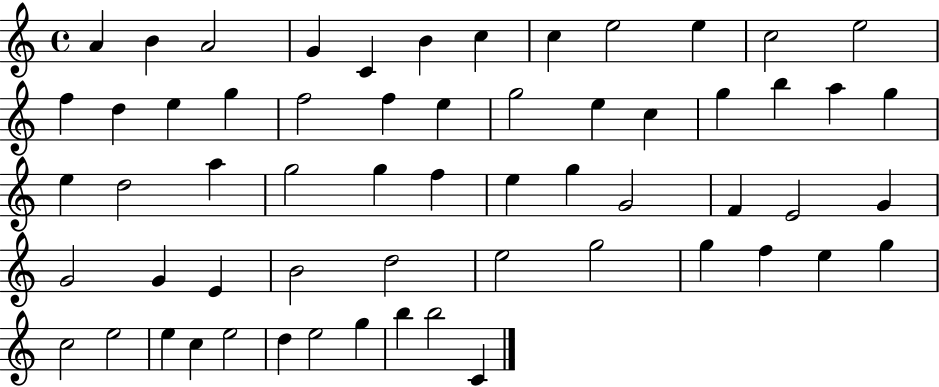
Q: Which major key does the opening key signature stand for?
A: C major